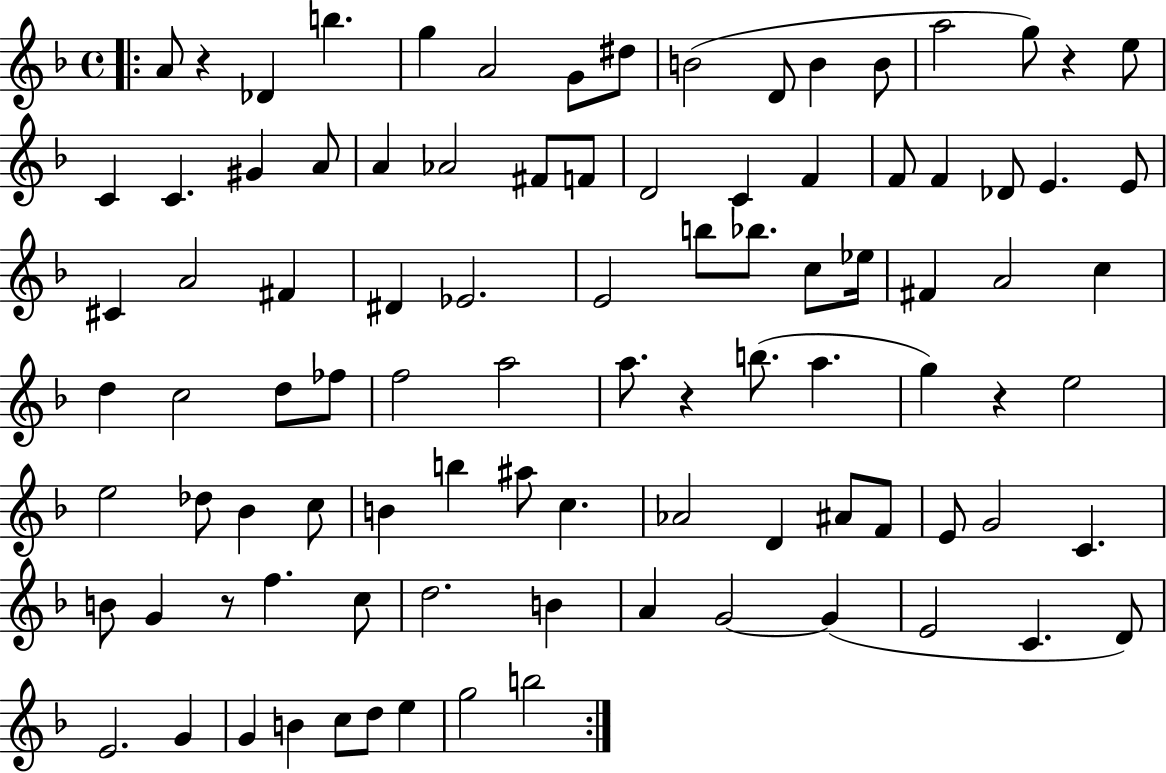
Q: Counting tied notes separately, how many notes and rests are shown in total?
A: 95